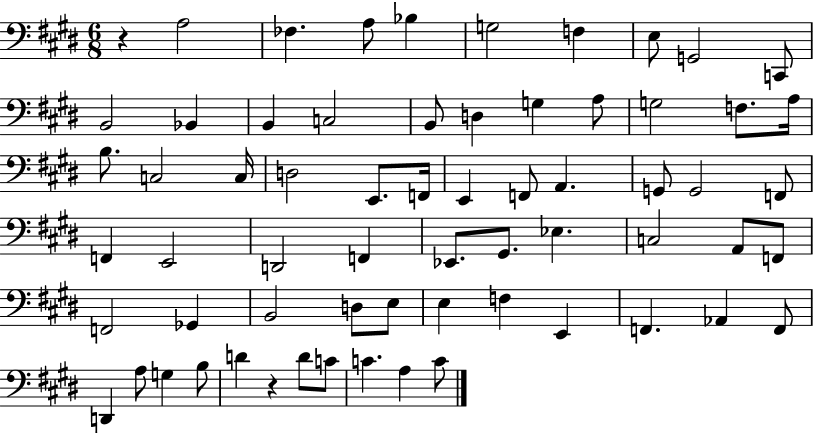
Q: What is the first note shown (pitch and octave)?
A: A3